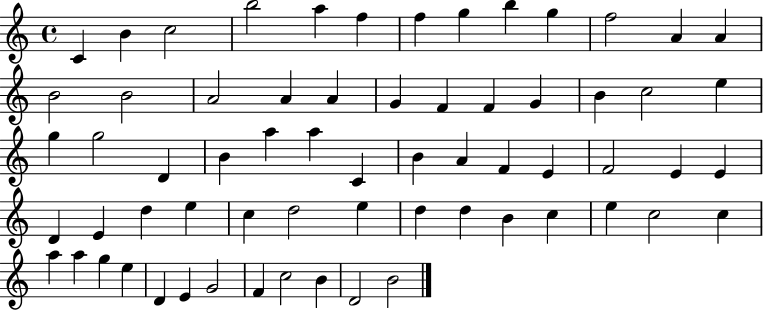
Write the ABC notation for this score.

X:1
T:
M:C
L:1/8
K:C
C2 B2 c4 | b4 a2 f2 | f2 g2 b2 g2 | f4 A2 A2 |
B4 B4 | A4 A2 A2 | G2 F2 F2 G2 | B2 c4 e2 |
g2 g4 D2 | B2 a2 a2 C2 | B2 A2 F2 E2 | F4 E2 E2 |
D2 E2 d2 e2 | c2 d4 e2 | d2 d2 B2 c2 | e2 c4 c2 |
a2 a2 g2 e2 | D2 E2 G4 | F2 c4 B2 | D4 B4 |]